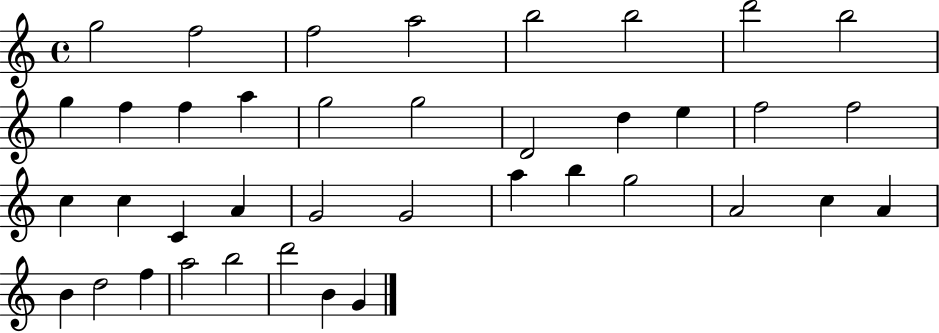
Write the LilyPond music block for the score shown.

{
  \clef treble
  \time 4/4
  \defaultTimeSignature
  \key c \major
  g''2 f''2 | f''2 a''2 | b''2 b''2 | d'''2 b''2 | \break g''4 f''4 f''4 a''4 | g''2 g''2 | d'2 d''4 e''4 | f''2 f''2 | \break c''4 c''4 c'4 a'4 | g'2 g'2 | a''4 b''4 g''2 | a'2 c''4 a'4 | \break b'4 d''2 f''4 | a''2 b''2 | d'''2 b'4 g'4 | \bar "|."
}